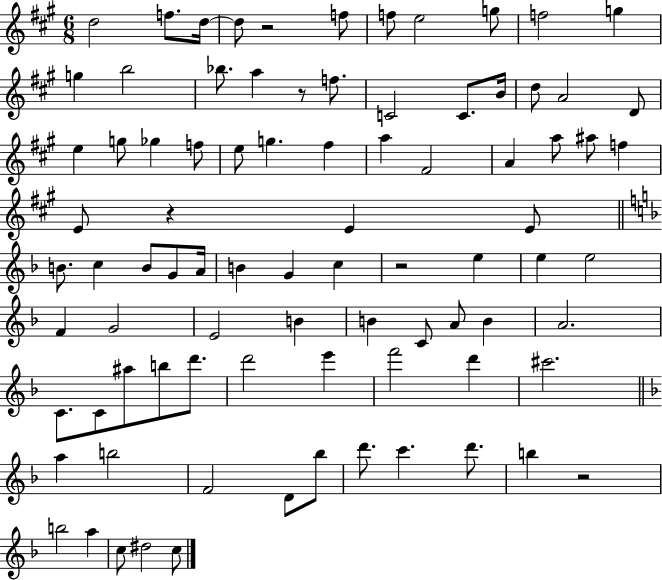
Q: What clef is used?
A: treble